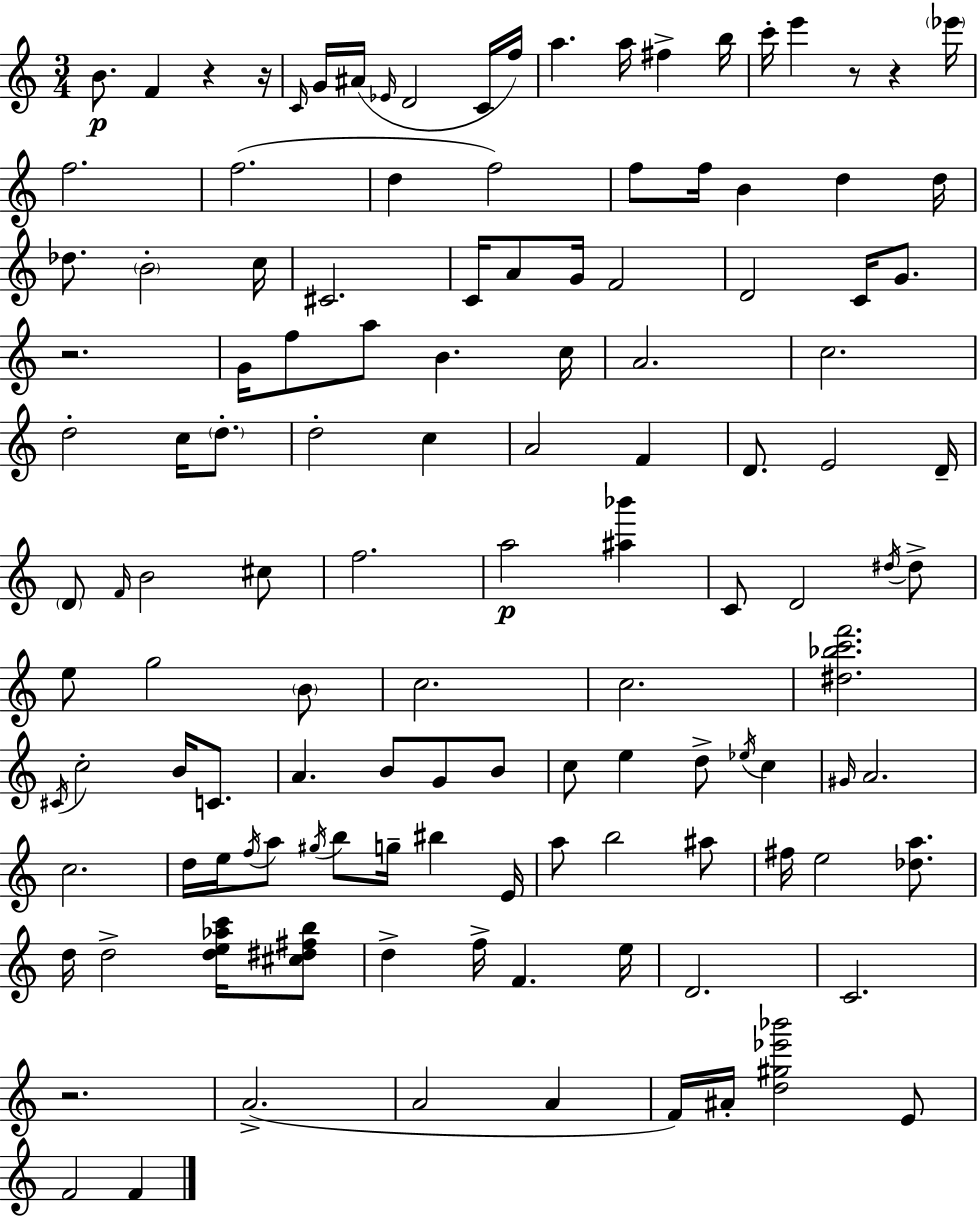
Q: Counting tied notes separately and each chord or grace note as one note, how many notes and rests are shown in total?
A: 126